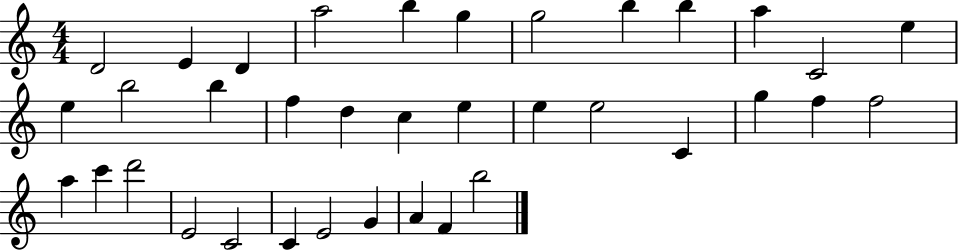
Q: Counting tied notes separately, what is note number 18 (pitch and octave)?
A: C5